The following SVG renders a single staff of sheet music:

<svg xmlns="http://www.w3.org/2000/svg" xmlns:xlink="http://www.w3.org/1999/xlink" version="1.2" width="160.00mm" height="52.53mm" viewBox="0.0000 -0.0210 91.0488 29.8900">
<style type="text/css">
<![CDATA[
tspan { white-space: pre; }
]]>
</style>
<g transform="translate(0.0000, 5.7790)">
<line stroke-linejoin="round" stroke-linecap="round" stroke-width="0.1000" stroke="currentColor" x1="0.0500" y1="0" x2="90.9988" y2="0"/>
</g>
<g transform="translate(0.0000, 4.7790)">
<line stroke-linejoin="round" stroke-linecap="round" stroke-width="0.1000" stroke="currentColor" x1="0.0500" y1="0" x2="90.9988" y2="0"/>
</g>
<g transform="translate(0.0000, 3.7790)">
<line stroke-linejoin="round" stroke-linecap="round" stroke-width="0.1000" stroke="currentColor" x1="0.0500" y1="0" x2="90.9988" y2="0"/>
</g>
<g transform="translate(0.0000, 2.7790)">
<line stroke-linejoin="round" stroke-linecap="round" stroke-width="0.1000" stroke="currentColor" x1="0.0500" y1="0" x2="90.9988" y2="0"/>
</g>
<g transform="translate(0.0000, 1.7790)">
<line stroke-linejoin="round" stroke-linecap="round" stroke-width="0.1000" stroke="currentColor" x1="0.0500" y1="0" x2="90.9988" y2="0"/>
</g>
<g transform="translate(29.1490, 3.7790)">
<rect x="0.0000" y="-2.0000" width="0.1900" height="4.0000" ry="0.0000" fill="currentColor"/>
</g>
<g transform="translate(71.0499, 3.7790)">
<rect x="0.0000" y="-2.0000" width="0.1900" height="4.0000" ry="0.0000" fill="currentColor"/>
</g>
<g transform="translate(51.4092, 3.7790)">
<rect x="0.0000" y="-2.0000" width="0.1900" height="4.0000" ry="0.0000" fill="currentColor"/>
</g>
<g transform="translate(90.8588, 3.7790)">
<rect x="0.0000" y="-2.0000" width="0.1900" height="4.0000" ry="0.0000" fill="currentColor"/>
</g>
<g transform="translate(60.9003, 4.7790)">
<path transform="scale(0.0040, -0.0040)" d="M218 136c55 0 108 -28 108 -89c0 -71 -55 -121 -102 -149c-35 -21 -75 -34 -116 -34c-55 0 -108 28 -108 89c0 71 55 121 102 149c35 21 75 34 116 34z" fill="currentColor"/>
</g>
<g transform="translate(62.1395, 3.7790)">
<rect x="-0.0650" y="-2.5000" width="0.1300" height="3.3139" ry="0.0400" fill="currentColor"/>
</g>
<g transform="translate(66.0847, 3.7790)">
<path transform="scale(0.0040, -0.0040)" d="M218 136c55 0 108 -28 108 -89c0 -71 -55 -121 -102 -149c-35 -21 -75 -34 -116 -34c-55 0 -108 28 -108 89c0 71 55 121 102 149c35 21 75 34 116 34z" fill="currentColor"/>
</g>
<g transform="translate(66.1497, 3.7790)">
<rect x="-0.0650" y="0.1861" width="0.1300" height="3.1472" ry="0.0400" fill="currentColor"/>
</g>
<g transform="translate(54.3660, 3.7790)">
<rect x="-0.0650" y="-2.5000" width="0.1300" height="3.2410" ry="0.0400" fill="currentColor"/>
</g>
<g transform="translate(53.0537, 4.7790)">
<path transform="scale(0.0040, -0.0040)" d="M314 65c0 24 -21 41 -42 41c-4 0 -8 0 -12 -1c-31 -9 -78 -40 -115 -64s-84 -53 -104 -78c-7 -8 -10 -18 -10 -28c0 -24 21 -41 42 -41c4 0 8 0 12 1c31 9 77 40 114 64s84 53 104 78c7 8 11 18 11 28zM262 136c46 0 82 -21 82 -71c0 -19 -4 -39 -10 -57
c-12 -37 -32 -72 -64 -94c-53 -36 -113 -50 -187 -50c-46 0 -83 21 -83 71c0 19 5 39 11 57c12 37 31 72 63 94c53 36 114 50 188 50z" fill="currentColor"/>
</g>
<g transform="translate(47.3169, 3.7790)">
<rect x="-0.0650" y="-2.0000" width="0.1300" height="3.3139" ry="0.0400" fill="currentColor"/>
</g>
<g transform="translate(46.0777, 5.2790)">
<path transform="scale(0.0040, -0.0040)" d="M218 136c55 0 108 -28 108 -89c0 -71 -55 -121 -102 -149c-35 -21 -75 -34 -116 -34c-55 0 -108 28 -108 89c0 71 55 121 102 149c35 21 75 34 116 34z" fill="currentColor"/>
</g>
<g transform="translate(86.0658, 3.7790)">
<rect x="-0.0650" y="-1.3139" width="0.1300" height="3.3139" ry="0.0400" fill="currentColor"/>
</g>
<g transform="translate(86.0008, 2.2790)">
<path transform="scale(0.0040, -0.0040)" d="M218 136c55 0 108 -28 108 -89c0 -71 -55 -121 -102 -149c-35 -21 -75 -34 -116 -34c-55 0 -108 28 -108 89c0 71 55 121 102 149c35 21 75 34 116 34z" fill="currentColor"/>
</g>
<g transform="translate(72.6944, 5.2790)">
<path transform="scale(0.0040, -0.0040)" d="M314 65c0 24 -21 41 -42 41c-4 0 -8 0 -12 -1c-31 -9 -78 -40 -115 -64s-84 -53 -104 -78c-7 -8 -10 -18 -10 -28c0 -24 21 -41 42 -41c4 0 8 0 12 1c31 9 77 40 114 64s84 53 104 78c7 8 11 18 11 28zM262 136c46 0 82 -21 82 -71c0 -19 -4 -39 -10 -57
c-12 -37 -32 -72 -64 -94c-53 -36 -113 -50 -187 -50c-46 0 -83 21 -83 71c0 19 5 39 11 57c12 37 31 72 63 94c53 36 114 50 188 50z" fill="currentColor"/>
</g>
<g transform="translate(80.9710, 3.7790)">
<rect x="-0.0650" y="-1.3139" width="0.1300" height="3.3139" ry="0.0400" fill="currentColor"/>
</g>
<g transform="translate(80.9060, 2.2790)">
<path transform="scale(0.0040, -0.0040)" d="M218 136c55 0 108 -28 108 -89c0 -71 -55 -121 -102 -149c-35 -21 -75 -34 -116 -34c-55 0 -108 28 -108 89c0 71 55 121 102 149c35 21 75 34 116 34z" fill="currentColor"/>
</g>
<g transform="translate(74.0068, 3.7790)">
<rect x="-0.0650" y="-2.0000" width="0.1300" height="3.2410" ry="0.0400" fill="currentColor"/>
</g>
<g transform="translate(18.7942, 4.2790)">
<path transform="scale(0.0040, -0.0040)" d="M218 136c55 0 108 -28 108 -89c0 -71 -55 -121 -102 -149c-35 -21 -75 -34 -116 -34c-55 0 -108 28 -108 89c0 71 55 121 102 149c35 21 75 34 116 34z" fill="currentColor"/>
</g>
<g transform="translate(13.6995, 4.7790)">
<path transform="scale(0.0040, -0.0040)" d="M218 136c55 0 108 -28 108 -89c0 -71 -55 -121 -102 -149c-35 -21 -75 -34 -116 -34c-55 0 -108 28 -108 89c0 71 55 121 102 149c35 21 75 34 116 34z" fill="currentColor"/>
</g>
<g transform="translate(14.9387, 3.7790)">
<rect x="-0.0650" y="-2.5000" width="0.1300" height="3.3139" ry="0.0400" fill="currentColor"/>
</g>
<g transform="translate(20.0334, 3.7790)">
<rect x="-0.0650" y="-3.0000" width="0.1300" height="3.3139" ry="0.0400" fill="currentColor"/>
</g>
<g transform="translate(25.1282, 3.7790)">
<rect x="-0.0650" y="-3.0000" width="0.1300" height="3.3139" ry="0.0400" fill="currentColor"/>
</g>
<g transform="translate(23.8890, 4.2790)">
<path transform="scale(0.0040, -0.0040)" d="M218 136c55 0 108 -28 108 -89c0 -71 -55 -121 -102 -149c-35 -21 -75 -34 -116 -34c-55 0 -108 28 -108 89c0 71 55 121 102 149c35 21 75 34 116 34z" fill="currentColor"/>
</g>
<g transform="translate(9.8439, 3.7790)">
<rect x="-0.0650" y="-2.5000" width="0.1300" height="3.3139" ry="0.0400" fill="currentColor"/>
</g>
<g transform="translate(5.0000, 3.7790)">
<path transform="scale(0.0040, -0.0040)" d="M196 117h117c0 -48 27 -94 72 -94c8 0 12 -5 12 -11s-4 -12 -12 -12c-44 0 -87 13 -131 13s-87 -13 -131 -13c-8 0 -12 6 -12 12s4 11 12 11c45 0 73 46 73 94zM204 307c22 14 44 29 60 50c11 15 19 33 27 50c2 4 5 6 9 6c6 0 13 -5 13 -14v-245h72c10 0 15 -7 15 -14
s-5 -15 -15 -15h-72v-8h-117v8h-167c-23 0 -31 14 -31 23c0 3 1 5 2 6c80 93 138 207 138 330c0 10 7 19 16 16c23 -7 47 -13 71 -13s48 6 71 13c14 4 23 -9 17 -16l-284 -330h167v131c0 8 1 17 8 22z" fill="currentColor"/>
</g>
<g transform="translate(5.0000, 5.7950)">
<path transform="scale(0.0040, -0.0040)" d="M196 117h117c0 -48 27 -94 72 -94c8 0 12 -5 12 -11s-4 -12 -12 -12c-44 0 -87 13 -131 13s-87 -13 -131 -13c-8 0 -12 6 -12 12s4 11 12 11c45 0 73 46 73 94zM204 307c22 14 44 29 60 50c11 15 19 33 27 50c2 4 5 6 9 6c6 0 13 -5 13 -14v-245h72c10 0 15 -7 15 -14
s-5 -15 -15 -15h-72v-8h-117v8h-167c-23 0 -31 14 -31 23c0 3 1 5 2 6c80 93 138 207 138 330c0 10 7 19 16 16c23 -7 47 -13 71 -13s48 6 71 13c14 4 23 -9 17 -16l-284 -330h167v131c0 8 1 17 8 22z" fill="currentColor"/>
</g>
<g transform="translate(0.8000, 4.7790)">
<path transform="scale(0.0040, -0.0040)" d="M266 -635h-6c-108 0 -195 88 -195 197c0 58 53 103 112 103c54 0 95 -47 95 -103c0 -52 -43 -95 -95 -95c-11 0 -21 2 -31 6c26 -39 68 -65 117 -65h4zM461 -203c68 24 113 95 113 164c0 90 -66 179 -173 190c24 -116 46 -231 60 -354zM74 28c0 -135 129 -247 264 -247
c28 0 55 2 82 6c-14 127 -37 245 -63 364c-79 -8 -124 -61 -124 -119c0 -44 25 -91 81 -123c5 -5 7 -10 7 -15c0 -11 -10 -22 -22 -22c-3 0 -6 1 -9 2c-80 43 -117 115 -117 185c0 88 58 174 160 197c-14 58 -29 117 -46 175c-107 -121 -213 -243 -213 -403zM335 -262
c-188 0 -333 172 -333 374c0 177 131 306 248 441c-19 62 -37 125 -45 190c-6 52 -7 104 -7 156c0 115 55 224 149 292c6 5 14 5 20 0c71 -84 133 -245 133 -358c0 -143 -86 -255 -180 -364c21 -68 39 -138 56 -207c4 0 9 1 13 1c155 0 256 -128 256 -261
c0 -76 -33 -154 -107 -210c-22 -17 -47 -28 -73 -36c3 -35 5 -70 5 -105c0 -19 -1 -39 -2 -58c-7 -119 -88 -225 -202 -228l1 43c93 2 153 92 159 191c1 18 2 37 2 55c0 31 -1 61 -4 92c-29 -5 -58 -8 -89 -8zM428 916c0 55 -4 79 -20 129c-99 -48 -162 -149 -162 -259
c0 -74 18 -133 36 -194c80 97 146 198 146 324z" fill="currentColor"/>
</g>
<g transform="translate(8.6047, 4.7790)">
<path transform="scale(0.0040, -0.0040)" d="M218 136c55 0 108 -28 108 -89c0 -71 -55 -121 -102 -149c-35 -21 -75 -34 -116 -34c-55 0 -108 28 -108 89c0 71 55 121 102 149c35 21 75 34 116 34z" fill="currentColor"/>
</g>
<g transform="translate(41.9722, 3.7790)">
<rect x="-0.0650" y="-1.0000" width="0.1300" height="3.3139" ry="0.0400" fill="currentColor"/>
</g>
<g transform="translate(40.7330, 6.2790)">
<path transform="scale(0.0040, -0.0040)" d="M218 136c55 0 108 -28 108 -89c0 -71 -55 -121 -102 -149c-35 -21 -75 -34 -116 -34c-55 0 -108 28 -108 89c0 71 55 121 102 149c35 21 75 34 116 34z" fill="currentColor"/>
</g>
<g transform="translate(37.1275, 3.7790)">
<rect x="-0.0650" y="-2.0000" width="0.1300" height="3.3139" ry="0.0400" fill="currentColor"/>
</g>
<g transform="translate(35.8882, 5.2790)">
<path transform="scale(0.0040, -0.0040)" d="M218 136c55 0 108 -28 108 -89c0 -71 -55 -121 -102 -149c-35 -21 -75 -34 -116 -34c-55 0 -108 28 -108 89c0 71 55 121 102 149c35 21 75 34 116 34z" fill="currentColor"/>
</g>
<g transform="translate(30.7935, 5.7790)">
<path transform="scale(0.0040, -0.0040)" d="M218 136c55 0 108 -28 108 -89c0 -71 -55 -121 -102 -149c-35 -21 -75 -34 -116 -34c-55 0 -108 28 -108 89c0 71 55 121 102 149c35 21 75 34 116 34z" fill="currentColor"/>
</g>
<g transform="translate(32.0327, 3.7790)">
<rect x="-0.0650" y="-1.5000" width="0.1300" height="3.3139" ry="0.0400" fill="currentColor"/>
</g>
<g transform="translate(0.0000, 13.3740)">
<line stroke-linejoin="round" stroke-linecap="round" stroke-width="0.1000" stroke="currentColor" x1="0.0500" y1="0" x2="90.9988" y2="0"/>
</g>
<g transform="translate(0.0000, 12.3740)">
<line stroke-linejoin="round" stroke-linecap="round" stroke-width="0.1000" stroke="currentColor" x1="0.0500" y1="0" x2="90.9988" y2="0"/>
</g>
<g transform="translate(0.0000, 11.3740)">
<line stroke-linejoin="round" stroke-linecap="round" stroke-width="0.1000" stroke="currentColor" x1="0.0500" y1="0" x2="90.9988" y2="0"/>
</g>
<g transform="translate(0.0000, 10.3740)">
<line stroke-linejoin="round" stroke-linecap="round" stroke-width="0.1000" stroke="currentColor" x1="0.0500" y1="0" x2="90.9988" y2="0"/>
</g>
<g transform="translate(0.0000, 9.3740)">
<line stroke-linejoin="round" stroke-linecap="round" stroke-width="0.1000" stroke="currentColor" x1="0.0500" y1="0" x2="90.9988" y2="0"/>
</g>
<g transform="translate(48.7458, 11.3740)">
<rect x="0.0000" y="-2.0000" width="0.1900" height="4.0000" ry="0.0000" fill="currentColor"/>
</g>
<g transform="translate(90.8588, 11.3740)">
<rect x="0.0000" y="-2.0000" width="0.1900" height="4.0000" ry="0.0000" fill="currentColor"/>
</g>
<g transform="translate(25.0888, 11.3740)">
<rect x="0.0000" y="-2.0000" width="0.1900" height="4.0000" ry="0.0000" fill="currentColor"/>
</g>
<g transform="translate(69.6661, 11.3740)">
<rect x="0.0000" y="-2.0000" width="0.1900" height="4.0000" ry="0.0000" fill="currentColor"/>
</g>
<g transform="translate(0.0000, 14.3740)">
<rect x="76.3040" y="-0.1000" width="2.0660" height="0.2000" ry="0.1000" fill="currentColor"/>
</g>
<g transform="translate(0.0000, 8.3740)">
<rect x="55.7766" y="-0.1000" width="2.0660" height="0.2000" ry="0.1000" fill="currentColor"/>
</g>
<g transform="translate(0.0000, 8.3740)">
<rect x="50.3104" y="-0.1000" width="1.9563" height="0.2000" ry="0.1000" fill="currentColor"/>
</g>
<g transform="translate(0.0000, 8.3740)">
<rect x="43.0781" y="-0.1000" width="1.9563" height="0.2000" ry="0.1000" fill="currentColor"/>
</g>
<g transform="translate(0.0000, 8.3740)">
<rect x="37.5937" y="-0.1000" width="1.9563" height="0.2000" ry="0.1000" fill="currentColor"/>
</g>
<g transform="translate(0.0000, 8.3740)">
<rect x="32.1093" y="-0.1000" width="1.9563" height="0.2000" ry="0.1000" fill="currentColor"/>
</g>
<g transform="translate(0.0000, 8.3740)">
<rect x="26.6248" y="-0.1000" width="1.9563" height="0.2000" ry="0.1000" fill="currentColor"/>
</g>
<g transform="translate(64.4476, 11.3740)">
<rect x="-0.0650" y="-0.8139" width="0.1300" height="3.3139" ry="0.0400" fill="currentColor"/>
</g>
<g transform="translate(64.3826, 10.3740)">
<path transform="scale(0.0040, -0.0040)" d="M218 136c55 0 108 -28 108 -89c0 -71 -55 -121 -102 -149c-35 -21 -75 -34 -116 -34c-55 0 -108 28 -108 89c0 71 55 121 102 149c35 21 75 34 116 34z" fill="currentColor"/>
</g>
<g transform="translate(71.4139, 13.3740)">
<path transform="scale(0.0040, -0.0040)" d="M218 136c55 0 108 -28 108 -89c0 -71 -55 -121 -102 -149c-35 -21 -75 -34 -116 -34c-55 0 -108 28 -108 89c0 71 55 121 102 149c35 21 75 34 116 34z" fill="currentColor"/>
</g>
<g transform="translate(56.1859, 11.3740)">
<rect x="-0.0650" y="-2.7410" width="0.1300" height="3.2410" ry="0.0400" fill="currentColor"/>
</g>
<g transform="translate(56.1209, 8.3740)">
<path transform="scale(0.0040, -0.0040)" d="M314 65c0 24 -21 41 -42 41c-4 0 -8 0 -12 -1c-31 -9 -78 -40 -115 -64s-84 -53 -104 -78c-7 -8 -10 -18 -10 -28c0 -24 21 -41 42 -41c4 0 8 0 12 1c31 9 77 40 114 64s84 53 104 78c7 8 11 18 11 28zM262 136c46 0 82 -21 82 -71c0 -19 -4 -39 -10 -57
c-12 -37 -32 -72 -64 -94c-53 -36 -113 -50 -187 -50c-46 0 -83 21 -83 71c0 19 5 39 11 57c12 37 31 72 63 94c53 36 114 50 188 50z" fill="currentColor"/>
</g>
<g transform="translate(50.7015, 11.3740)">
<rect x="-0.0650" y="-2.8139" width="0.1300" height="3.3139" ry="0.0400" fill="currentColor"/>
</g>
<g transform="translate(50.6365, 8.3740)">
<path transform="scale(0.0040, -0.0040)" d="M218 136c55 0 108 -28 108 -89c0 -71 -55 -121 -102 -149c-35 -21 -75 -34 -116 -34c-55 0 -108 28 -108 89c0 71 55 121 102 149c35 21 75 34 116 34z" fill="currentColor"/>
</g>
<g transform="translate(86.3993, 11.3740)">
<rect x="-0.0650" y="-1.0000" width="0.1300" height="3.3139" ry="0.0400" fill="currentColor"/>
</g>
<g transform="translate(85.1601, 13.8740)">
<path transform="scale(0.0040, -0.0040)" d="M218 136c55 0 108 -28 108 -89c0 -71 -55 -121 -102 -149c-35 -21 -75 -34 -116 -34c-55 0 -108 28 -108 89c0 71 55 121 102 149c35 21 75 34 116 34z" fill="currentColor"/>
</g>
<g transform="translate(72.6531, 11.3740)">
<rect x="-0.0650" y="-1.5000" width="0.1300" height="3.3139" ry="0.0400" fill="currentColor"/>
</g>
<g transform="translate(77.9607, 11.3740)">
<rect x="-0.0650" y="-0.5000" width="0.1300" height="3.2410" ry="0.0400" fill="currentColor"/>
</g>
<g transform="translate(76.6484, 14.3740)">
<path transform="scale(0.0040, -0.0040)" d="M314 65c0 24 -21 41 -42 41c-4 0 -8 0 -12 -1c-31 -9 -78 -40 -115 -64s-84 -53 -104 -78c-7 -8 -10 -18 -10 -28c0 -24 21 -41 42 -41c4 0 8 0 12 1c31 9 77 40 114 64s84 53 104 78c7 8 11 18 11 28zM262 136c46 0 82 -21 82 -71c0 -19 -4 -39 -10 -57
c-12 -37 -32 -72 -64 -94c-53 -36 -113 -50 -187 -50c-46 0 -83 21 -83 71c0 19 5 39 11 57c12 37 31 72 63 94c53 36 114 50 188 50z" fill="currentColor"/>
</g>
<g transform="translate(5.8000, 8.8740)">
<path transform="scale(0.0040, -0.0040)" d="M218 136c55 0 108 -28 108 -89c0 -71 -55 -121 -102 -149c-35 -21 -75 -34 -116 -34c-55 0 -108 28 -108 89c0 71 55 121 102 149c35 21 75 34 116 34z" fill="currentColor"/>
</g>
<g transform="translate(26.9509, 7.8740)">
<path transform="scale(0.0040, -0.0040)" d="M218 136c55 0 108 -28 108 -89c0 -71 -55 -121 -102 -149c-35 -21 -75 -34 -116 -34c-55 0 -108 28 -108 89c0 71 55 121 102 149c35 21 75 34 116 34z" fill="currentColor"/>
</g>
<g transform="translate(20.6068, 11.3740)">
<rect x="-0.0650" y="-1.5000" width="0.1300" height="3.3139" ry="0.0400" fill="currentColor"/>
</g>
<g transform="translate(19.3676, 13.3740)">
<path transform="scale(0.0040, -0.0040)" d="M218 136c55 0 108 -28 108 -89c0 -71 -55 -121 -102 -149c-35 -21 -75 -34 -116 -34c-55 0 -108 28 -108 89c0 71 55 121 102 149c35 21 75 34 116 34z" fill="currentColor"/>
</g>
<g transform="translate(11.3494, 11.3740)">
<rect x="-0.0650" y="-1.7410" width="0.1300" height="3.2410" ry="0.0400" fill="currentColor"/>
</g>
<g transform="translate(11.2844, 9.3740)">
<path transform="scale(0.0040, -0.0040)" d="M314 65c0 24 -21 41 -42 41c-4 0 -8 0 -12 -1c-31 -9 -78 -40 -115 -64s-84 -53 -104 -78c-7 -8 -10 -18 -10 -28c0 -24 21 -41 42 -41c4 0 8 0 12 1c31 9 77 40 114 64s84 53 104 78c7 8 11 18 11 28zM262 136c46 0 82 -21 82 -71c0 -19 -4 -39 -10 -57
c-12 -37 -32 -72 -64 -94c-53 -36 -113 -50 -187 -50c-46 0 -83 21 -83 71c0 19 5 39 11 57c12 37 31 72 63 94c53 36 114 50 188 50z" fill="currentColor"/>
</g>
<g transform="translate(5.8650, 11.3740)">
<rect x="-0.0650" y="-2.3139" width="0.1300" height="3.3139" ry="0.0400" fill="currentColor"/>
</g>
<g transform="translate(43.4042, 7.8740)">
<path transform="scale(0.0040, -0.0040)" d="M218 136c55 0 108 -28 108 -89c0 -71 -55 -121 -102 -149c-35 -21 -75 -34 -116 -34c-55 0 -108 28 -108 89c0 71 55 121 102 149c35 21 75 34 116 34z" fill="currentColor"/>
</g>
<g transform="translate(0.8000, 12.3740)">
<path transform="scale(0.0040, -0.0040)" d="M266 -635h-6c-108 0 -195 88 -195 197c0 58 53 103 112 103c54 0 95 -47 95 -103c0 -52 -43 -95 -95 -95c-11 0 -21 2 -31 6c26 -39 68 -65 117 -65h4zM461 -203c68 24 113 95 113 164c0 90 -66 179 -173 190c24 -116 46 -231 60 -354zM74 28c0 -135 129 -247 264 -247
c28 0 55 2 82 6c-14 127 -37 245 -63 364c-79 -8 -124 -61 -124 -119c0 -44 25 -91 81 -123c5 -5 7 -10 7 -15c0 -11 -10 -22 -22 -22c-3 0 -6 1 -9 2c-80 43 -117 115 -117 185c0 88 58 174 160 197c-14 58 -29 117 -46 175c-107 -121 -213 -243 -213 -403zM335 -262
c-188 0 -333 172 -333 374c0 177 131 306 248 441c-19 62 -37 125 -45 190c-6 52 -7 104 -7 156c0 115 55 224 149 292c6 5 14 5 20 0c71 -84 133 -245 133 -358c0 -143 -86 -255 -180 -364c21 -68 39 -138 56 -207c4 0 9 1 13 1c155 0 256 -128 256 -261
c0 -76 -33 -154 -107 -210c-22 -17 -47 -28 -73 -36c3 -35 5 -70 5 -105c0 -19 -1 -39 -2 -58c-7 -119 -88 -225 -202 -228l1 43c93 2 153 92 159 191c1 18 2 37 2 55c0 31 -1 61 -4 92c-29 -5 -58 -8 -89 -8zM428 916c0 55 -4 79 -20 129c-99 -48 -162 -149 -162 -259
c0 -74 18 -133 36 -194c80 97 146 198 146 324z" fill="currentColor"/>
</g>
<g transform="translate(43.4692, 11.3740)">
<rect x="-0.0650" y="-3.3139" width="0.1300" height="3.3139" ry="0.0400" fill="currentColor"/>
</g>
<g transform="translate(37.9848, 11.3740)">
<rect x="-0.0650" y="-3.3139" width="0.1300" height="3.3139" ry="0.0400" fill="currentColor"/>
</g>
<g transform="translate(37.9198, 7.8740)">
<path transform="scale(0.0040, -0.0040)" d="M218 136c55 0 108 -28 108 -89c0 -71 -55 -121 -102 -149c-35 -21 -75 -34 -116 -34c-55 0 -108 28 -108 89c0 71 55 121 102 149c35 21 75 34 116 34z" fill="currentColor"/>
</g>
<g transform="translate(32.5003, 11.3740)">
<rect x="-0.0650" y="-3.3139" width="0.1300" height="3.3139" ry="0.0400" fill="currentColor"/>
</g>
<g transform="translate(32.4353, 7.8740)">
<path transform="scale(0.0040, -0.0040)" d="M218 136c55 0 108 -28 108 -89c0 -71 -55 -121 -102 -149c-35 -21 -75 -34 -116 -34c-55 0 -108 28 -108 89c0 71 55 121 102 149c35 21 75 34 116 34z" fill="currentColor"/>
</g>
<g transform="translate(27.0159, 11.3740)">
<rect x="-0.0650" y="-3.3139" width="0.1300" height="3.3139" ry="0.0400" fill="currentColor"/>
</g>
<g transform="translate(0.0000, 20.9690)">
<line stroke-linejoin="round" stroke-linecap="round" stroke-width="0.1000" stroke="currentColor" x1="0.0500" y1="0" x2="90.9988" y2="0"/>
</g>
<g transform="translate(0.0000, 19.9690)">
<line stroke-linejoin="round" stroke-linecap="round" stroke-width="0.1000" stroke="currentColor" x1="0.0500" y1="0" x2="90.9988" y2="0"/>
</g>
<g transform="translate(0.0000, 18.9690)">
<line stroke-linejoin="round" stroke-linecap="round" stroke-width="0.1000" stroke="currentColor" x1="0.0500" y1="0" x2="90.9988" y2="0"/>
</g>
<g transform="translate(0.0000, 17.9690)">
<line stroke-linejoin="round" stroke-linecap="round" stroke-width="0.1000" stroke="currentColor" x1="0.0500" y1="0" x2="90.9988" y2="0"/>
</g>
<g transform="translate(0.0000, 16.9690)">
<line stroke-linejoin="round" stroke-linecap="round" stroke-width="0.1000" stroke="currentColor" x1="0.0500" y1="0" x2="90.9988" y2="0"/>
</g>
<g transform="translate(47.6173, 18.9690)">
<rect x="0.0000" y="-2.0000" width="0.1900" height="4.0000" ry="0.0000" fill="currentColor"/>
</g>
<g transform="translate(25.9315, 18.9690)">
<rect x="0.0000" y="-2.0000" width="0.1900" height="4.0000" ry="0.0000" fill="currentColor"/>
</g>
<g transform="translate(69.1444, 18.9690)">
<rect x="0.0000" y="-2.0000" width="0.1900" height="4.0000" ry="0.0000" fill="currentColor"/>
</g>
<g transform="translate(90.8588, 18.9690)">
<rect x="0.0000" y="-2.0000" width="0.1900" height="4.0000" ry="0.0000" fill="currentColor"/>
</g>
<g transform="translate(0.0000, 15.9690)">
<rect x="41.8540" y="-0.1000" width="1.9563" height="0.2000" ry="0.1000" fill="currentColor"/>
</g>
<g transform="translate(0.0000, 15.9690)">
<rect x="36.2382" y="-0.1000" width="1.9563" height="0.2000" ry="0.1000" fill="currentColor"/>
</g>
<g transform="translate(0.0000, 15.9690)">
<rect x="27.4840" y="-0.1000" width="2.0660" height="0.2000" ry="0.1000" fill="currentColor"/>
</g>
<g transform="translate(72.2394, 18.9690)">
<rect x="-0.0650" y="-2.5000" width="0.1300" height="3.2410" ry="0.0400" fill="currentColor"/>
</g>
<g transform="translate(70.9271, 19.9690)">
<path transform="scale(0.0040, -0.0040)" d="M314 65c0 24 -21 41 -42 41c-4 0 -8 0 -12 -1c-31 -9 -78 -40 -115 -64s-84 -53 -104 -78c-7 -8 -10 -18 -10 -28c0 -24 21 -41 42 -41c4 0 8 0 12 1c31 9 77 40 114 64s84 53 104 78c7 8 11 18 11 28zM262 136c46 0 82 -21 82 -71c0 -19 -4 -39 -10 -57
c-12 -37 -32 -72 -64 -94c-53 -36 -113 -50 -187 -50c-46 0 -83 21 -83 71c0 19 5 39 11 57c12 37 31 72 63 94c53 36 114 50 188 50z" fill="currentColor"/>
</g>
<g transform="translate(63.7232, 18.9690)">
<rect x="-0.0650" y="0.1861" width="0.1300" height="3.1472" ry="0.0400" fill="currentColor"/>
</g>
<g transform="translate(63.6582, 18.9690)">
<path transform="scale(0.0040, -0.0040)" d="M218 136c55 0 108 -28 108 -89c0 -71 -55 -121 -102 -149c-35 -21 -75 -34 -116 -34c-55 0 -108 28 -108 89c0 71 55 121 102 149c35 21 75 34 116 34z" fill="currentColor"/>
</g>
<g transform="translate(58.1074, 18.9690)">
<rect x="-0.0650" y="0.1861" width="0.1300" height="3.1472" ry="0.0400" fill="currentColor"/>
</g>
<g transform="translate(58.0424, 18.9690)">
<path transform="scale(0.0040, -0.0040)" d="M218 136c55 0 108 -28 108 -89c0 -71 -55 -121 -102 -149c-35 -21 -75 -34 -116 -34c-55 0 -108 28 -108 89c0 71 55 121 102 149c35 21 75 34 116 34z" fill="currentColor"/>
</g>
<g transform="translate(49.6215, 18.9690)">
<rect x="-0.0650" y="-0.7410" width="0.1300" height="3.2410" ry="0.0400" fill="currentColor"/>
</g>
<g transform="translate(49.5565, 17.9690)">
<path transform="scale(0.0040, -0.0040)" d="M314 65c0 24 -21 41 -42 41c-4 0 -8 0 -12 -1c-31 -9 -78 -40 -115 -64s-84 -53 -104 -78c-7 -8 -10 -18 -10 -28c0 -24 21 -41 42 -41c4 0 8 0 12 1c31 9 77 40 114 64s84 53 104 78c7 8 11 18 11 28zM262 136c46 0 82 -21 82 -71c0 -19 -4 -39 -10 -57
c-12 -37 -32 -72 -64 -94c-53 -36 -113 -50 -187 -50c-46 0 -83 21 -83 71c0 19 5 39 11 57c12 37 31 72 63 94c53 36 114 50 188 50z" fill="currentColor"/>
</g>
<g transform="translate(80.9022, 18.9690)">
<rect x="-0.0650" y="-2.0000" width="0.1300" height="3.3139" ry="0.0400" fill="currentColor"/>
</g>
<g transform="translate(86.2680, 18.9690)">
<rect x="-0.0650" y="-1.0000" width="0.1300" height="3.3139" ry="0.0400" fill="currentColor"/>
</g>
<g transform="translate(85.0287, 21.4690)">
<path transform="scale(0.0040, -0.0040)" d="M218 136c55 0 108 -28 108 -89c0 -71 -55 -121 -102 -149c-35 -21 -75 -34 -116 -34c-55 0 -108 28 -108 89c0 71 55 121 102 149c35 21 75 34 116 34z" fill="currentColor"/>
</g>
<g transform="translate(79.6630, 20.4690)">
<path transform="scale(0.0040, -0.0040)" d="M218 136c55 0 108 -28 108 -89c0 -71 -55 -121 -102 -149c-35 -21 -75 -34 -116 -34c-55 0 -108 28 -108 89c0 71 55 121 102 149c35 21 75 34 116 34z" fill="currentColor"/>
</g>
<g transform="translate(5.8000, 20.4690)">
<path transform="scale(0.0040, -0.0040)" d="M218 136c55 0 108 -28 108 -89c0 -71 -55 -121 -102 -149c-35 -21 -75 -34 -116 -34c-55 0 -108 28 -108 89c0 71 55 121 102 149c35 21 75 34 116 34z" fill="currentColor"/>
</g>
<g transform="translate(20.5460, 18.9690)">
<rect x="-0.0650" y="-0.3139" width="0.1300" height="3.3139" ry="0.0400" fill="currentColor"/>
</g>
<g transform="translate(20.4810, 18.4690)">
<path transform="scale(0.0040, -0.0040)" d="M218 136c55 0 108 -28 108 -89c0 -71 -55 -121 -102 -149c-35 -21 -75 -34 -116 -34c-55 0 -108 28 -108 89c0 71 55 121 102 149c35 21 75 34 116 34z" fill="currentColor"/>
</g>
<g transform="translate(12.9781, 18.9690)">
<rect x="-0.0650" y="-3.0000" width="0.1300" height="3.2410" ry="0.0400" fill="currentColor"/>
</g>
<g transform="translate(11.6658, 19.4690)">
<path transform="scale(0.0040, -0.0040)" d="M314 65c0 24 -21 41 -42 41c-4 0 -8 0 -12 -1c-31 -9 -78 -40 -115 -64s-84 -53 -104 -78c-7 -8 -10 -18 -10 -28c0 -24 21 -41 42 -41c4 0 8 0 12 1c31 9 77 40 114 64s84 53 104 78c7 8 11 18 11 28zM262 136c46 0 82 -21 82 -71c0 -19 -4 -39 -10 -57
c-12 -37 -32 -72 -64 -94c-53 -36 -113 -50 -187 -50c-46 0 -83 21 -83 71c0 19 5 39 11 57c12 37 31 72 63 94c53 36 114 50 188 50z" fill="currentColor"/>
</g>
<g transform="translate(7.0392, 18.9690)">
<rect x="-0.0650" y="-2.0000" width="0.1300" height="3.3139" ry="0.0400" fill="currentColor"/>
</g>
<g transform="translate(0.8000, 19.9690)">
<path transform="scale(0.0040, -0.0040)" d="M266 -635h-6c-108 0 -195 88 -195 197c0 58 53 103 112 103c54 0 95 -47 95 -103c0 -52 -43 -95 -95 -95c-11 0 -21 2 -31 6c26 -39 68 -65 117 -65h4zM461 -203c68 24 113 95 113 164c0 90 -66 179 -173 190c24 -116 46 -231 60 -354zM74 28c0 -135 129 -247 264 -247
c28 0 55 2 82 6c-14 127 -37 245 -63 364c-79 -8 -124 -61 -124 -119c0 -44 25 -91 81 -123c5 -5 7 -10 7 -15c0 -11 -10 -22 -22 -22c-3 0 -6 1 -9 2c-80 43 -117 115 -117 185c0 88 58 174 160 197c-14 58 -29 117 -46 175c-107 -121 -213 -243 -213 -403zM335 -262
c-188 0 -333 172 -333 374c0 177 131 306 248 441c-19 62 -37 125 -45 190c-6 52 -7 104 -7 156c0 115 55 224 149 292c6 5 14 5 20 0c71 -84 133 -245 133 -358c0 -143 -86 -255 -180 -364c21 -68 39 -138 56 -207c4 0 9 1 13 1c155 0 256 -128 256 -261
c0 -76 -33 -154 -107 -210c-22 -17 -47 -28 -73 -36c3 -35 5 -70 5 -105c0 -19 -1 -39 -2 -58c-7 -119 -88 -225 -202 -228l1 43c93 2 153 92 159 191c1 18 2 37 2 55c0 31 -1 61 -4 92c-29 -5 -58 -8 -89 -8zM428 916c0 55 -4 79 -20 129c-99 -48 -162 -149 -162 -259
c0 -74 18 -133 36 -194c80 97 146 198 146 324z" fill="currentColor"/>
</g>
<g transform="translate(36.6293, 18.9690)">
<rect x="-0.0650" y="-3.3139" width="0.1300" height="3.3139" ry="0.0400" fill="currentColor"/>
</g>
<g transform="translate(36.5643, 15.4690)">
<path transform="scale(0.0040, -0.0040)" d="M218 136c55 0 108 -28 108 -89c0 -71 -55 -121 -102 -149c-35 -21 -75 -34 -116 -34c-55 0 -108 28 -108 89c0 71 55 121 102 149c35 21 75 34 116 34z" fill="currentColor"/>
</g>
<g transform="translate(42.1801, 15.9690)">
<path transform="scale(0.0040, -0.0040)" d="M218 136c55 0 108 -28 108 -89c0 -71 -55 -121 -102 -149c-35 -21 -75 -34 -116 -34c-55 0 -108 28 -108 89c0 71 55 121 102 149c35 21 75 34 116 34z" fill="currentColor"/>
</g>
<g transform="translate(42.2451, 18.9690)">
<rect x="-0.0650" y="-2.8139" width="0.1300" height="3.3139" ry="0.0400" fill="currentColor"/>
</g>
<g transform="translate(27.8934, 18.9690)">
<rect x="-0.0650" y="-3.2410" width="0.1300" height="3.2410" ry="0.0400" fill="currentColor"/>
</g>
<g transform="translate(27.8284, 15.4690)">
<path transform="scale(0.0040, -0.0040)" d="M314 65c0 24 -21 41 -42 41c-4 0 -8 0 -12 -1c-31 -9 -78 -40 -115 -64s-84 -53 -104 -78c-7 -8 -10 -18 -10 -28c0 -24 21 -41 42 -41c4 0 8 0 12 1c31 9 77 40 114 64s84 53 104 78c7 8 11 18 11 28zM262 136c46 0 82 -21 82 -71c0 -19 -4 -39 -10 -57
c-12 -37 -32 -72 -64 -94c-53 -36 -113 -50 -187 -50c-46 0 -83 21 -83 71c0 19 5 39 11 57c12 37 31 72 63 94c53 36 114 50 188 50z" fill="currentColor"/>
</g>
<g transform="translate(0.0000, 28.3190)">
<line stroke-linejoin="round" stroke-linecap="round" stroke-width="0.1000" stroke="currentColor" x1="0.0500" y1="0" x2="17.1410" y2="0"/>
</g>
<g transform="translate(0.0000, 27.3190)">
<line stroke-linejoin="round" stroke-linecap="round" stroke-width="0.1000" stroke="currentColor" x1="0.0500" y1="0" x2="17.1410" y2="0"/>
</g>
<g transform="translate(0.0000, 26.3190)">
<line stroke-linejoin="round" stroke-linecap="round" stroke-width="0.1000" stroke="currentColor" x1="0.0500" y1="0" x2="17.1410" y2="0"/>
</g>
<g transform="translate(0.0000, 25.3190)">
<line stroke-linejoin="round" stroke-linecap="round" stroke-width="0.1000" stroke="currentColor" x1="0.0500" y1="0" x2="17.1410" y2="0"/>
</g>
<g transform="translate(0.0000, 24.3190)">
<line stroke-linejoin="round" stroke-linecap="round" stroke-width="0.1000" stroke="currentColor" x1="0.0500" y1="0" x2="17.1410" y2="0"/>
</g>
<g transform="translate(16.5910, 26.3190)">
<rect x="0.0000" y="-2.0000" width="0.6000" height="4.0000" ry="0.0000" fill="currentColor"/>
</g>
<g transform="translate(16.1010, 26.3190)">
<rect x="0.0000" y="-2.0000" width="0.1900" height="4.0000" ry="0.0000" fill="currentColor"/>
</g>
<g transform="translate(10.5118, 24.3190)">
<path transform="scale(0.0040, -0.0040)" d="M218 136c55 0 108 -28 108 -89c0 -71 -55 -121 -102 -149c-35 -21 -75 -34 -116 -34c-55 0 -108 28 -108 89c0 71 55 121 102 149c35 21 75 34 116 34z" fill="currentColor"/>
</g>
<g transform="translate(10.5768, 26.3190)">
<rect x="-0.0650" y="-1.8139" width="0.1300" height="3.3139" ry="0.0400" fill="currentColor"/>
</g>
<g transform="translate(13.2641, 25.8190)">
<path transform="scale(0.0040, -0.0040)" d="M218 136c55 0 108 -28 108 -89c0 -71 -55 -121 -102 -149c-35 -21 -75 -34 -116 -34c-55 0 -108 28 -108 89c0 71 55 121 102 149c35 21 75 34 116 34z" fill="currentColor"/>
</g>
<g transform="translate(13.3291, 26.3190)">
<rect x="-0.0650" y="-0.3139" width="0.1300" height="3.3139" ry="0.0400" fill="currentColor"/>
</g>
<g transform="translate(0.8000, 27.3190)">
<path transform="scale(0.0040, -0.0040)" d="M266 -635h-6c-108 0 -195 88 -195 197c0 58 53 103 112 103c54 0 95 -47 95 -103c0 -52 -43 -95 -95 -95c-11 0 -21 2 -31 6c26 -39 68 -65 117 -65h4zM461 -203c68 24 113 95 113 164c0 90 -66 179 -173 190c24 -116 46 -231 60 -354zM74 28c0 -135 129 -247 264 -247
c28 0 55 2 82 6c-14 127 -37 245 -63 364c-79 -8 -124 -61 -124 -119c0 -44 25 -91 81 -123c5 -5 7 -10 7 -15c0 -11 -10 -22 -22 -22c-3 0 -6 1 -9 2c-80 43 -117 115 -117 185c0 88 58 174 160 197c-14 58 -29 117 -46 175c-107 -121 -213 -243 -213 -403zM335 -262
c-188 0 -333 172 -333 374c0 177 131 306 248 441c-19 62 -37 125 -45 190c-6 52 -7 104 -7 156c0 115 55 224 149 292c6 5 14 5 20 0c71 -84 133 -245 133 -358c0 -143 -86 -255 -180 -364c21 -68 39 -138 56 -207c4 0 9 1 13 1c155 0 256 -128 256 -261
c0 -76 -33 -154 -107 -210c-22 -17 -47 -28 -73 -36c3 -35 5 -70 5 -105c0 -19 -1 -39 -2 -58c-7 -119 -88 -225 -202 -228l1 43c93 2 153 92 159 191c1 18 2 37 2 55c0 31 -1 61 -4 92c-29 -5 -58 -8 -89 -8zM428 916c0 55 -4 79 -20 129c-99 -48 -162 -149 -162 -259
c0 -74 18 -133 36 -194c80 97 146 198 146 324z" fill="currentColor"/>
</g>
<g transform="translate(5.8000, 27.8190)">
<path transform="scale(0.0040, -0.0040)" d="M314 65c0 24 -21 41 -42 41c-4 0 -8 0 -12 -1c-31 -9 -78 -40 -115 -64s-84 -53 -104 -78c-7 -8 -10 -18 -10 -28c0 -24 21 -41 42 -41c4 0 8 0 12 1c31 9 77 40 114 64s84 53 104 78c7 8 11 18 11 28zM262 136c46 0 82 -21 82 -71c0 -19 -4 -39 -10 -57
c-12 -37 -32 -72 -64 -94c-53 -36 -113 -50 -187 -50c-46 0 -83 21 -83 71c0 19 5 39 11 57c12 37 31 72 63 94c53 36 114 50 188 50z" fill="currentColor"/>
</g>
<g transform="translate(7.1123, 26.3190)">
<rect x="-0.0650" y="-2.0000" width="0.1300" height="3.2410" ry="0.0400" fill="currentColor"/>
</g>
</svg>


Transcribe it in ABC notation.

X:1
T:
M:4/4
L:1/8
K:C
G2 G2 A2 A2 | E2 F2 D2 F2 | G4 G2 B2 | F4 e2 e2 |
g2 f4 E2 | b2 b2 b2 b2 | a2 a4 d2 | E2 C4 D2 |
F2 A4 c2 | b4 b2 a2 | d4 B2 B2 | G4 F2 D2 |
F4 f2 c2 |]